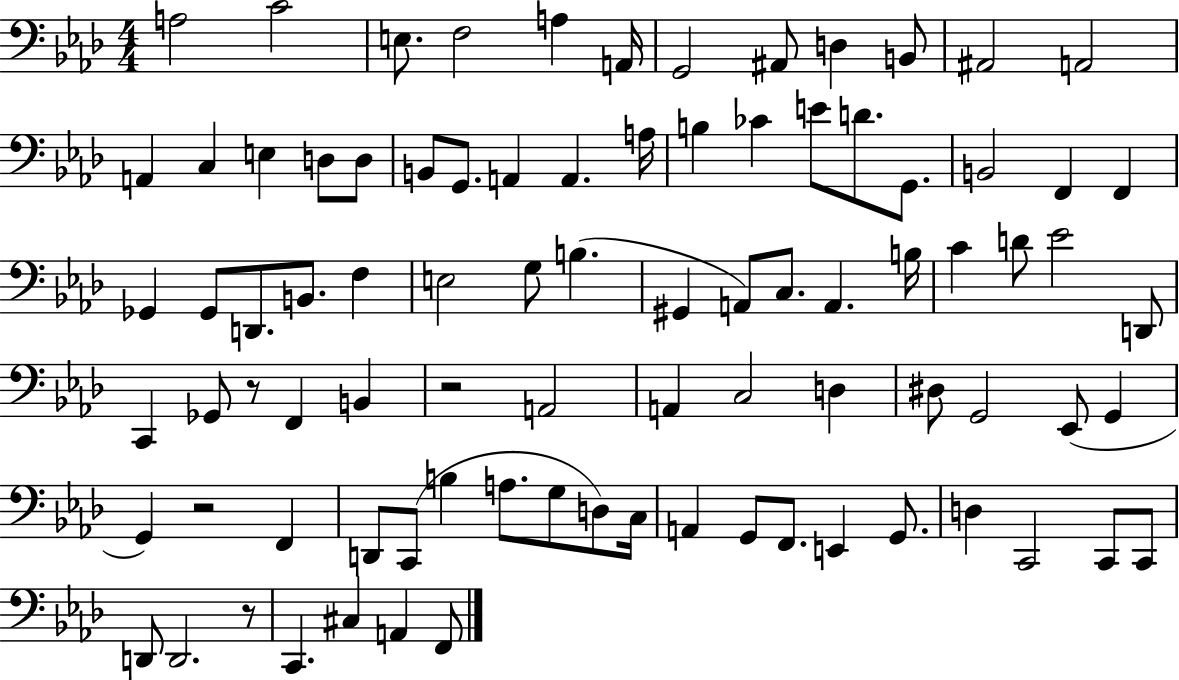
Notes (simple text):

A3/h C4/h E3/e. F3/h A3/q A2/s G2/h A#2/e D3/q B2/e A#2/h A2/h A2/q C3/q E3/q D3/e D3/e B2/e G2/e. A2/q A2/q. A3/s B3/q Cb4/q E4/e D4/e. G2/e. B2/h F2/q F2/q Gb2/q Gb2/e D2/e. B2/e. F3/q E3/h G3/e B3/q. G#2/q A2/e C3/e. A2/q. B3/s C4/q D4/e Eb4/h D2/e C2/q Gb2/e R/e F2/q B2/q R/h A2/h A2/q C3/h D3/q D#3/e G2/h Eb2/e G2/q G2/q R/h F2/q D2/e C2/e B3/q A3/e. G3/e D3/e C3/s A2/q G2/e F2/e. E2/q G2/e. D3/q C2/h C2/e C2/e D2/e D2/h. R/e C2/q. C#3/q A2/q F2/e